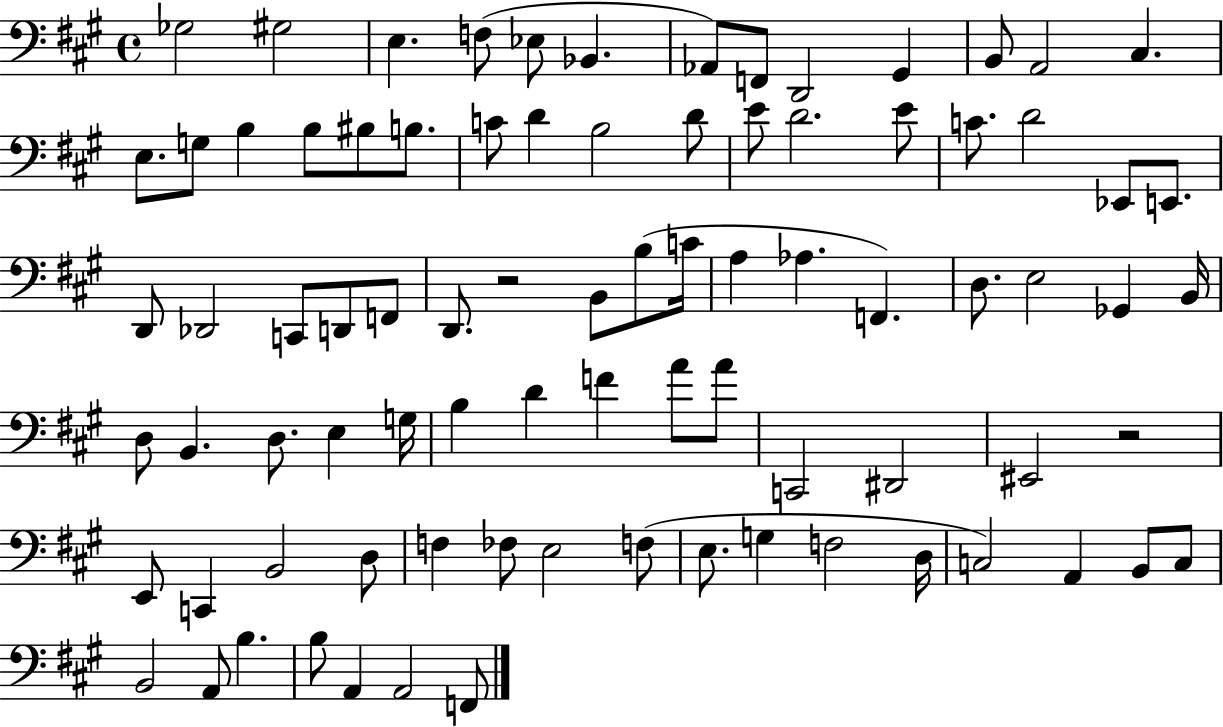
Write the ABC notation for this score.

X:1
T:
M:C
L:1/8
K:A clef=bass
_G,4 ^G,4 | E,3 (=F, _E, _B,,3 | _A,,) =F,, D,,4 G,,2 | B,, A,,4 C,3 |
E,3/2 =G, B,2 B, ^B, =B,3/2 | =C D2 B,4 D | E D6 E | =C3/2 D4 _E,, =E,,3/2 |
D,, _D,,4 =C,, =D,, =F,, | D,,3/2 z4 B,, (B, =C/2 | A,2 _A,3 =F,,3) | D,3/2 E,4 _G,,2 B,,/2 |
D, B,,3 D,3/2 E,2 =G,/2 | B,2 D2 =F2 A A | =C,,4 ^D,,4 | ^E,,4 z4 |
E,, =C,,2 B,,4 D, | =F,2 _F, E,4 (=F, | E,3/2 =G,2 =F,4 D,/2 | =C,4) A,,2 B,, =C, |
B,,4 A,, B,3 | B, A,,2 A,,4 =F,, |]